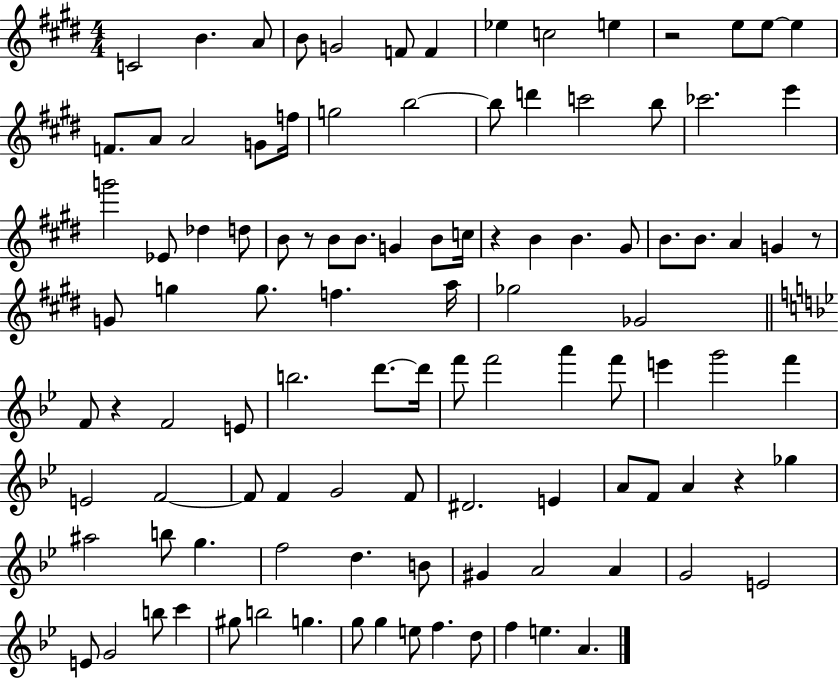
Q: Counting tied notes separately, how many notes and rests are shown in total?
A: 107